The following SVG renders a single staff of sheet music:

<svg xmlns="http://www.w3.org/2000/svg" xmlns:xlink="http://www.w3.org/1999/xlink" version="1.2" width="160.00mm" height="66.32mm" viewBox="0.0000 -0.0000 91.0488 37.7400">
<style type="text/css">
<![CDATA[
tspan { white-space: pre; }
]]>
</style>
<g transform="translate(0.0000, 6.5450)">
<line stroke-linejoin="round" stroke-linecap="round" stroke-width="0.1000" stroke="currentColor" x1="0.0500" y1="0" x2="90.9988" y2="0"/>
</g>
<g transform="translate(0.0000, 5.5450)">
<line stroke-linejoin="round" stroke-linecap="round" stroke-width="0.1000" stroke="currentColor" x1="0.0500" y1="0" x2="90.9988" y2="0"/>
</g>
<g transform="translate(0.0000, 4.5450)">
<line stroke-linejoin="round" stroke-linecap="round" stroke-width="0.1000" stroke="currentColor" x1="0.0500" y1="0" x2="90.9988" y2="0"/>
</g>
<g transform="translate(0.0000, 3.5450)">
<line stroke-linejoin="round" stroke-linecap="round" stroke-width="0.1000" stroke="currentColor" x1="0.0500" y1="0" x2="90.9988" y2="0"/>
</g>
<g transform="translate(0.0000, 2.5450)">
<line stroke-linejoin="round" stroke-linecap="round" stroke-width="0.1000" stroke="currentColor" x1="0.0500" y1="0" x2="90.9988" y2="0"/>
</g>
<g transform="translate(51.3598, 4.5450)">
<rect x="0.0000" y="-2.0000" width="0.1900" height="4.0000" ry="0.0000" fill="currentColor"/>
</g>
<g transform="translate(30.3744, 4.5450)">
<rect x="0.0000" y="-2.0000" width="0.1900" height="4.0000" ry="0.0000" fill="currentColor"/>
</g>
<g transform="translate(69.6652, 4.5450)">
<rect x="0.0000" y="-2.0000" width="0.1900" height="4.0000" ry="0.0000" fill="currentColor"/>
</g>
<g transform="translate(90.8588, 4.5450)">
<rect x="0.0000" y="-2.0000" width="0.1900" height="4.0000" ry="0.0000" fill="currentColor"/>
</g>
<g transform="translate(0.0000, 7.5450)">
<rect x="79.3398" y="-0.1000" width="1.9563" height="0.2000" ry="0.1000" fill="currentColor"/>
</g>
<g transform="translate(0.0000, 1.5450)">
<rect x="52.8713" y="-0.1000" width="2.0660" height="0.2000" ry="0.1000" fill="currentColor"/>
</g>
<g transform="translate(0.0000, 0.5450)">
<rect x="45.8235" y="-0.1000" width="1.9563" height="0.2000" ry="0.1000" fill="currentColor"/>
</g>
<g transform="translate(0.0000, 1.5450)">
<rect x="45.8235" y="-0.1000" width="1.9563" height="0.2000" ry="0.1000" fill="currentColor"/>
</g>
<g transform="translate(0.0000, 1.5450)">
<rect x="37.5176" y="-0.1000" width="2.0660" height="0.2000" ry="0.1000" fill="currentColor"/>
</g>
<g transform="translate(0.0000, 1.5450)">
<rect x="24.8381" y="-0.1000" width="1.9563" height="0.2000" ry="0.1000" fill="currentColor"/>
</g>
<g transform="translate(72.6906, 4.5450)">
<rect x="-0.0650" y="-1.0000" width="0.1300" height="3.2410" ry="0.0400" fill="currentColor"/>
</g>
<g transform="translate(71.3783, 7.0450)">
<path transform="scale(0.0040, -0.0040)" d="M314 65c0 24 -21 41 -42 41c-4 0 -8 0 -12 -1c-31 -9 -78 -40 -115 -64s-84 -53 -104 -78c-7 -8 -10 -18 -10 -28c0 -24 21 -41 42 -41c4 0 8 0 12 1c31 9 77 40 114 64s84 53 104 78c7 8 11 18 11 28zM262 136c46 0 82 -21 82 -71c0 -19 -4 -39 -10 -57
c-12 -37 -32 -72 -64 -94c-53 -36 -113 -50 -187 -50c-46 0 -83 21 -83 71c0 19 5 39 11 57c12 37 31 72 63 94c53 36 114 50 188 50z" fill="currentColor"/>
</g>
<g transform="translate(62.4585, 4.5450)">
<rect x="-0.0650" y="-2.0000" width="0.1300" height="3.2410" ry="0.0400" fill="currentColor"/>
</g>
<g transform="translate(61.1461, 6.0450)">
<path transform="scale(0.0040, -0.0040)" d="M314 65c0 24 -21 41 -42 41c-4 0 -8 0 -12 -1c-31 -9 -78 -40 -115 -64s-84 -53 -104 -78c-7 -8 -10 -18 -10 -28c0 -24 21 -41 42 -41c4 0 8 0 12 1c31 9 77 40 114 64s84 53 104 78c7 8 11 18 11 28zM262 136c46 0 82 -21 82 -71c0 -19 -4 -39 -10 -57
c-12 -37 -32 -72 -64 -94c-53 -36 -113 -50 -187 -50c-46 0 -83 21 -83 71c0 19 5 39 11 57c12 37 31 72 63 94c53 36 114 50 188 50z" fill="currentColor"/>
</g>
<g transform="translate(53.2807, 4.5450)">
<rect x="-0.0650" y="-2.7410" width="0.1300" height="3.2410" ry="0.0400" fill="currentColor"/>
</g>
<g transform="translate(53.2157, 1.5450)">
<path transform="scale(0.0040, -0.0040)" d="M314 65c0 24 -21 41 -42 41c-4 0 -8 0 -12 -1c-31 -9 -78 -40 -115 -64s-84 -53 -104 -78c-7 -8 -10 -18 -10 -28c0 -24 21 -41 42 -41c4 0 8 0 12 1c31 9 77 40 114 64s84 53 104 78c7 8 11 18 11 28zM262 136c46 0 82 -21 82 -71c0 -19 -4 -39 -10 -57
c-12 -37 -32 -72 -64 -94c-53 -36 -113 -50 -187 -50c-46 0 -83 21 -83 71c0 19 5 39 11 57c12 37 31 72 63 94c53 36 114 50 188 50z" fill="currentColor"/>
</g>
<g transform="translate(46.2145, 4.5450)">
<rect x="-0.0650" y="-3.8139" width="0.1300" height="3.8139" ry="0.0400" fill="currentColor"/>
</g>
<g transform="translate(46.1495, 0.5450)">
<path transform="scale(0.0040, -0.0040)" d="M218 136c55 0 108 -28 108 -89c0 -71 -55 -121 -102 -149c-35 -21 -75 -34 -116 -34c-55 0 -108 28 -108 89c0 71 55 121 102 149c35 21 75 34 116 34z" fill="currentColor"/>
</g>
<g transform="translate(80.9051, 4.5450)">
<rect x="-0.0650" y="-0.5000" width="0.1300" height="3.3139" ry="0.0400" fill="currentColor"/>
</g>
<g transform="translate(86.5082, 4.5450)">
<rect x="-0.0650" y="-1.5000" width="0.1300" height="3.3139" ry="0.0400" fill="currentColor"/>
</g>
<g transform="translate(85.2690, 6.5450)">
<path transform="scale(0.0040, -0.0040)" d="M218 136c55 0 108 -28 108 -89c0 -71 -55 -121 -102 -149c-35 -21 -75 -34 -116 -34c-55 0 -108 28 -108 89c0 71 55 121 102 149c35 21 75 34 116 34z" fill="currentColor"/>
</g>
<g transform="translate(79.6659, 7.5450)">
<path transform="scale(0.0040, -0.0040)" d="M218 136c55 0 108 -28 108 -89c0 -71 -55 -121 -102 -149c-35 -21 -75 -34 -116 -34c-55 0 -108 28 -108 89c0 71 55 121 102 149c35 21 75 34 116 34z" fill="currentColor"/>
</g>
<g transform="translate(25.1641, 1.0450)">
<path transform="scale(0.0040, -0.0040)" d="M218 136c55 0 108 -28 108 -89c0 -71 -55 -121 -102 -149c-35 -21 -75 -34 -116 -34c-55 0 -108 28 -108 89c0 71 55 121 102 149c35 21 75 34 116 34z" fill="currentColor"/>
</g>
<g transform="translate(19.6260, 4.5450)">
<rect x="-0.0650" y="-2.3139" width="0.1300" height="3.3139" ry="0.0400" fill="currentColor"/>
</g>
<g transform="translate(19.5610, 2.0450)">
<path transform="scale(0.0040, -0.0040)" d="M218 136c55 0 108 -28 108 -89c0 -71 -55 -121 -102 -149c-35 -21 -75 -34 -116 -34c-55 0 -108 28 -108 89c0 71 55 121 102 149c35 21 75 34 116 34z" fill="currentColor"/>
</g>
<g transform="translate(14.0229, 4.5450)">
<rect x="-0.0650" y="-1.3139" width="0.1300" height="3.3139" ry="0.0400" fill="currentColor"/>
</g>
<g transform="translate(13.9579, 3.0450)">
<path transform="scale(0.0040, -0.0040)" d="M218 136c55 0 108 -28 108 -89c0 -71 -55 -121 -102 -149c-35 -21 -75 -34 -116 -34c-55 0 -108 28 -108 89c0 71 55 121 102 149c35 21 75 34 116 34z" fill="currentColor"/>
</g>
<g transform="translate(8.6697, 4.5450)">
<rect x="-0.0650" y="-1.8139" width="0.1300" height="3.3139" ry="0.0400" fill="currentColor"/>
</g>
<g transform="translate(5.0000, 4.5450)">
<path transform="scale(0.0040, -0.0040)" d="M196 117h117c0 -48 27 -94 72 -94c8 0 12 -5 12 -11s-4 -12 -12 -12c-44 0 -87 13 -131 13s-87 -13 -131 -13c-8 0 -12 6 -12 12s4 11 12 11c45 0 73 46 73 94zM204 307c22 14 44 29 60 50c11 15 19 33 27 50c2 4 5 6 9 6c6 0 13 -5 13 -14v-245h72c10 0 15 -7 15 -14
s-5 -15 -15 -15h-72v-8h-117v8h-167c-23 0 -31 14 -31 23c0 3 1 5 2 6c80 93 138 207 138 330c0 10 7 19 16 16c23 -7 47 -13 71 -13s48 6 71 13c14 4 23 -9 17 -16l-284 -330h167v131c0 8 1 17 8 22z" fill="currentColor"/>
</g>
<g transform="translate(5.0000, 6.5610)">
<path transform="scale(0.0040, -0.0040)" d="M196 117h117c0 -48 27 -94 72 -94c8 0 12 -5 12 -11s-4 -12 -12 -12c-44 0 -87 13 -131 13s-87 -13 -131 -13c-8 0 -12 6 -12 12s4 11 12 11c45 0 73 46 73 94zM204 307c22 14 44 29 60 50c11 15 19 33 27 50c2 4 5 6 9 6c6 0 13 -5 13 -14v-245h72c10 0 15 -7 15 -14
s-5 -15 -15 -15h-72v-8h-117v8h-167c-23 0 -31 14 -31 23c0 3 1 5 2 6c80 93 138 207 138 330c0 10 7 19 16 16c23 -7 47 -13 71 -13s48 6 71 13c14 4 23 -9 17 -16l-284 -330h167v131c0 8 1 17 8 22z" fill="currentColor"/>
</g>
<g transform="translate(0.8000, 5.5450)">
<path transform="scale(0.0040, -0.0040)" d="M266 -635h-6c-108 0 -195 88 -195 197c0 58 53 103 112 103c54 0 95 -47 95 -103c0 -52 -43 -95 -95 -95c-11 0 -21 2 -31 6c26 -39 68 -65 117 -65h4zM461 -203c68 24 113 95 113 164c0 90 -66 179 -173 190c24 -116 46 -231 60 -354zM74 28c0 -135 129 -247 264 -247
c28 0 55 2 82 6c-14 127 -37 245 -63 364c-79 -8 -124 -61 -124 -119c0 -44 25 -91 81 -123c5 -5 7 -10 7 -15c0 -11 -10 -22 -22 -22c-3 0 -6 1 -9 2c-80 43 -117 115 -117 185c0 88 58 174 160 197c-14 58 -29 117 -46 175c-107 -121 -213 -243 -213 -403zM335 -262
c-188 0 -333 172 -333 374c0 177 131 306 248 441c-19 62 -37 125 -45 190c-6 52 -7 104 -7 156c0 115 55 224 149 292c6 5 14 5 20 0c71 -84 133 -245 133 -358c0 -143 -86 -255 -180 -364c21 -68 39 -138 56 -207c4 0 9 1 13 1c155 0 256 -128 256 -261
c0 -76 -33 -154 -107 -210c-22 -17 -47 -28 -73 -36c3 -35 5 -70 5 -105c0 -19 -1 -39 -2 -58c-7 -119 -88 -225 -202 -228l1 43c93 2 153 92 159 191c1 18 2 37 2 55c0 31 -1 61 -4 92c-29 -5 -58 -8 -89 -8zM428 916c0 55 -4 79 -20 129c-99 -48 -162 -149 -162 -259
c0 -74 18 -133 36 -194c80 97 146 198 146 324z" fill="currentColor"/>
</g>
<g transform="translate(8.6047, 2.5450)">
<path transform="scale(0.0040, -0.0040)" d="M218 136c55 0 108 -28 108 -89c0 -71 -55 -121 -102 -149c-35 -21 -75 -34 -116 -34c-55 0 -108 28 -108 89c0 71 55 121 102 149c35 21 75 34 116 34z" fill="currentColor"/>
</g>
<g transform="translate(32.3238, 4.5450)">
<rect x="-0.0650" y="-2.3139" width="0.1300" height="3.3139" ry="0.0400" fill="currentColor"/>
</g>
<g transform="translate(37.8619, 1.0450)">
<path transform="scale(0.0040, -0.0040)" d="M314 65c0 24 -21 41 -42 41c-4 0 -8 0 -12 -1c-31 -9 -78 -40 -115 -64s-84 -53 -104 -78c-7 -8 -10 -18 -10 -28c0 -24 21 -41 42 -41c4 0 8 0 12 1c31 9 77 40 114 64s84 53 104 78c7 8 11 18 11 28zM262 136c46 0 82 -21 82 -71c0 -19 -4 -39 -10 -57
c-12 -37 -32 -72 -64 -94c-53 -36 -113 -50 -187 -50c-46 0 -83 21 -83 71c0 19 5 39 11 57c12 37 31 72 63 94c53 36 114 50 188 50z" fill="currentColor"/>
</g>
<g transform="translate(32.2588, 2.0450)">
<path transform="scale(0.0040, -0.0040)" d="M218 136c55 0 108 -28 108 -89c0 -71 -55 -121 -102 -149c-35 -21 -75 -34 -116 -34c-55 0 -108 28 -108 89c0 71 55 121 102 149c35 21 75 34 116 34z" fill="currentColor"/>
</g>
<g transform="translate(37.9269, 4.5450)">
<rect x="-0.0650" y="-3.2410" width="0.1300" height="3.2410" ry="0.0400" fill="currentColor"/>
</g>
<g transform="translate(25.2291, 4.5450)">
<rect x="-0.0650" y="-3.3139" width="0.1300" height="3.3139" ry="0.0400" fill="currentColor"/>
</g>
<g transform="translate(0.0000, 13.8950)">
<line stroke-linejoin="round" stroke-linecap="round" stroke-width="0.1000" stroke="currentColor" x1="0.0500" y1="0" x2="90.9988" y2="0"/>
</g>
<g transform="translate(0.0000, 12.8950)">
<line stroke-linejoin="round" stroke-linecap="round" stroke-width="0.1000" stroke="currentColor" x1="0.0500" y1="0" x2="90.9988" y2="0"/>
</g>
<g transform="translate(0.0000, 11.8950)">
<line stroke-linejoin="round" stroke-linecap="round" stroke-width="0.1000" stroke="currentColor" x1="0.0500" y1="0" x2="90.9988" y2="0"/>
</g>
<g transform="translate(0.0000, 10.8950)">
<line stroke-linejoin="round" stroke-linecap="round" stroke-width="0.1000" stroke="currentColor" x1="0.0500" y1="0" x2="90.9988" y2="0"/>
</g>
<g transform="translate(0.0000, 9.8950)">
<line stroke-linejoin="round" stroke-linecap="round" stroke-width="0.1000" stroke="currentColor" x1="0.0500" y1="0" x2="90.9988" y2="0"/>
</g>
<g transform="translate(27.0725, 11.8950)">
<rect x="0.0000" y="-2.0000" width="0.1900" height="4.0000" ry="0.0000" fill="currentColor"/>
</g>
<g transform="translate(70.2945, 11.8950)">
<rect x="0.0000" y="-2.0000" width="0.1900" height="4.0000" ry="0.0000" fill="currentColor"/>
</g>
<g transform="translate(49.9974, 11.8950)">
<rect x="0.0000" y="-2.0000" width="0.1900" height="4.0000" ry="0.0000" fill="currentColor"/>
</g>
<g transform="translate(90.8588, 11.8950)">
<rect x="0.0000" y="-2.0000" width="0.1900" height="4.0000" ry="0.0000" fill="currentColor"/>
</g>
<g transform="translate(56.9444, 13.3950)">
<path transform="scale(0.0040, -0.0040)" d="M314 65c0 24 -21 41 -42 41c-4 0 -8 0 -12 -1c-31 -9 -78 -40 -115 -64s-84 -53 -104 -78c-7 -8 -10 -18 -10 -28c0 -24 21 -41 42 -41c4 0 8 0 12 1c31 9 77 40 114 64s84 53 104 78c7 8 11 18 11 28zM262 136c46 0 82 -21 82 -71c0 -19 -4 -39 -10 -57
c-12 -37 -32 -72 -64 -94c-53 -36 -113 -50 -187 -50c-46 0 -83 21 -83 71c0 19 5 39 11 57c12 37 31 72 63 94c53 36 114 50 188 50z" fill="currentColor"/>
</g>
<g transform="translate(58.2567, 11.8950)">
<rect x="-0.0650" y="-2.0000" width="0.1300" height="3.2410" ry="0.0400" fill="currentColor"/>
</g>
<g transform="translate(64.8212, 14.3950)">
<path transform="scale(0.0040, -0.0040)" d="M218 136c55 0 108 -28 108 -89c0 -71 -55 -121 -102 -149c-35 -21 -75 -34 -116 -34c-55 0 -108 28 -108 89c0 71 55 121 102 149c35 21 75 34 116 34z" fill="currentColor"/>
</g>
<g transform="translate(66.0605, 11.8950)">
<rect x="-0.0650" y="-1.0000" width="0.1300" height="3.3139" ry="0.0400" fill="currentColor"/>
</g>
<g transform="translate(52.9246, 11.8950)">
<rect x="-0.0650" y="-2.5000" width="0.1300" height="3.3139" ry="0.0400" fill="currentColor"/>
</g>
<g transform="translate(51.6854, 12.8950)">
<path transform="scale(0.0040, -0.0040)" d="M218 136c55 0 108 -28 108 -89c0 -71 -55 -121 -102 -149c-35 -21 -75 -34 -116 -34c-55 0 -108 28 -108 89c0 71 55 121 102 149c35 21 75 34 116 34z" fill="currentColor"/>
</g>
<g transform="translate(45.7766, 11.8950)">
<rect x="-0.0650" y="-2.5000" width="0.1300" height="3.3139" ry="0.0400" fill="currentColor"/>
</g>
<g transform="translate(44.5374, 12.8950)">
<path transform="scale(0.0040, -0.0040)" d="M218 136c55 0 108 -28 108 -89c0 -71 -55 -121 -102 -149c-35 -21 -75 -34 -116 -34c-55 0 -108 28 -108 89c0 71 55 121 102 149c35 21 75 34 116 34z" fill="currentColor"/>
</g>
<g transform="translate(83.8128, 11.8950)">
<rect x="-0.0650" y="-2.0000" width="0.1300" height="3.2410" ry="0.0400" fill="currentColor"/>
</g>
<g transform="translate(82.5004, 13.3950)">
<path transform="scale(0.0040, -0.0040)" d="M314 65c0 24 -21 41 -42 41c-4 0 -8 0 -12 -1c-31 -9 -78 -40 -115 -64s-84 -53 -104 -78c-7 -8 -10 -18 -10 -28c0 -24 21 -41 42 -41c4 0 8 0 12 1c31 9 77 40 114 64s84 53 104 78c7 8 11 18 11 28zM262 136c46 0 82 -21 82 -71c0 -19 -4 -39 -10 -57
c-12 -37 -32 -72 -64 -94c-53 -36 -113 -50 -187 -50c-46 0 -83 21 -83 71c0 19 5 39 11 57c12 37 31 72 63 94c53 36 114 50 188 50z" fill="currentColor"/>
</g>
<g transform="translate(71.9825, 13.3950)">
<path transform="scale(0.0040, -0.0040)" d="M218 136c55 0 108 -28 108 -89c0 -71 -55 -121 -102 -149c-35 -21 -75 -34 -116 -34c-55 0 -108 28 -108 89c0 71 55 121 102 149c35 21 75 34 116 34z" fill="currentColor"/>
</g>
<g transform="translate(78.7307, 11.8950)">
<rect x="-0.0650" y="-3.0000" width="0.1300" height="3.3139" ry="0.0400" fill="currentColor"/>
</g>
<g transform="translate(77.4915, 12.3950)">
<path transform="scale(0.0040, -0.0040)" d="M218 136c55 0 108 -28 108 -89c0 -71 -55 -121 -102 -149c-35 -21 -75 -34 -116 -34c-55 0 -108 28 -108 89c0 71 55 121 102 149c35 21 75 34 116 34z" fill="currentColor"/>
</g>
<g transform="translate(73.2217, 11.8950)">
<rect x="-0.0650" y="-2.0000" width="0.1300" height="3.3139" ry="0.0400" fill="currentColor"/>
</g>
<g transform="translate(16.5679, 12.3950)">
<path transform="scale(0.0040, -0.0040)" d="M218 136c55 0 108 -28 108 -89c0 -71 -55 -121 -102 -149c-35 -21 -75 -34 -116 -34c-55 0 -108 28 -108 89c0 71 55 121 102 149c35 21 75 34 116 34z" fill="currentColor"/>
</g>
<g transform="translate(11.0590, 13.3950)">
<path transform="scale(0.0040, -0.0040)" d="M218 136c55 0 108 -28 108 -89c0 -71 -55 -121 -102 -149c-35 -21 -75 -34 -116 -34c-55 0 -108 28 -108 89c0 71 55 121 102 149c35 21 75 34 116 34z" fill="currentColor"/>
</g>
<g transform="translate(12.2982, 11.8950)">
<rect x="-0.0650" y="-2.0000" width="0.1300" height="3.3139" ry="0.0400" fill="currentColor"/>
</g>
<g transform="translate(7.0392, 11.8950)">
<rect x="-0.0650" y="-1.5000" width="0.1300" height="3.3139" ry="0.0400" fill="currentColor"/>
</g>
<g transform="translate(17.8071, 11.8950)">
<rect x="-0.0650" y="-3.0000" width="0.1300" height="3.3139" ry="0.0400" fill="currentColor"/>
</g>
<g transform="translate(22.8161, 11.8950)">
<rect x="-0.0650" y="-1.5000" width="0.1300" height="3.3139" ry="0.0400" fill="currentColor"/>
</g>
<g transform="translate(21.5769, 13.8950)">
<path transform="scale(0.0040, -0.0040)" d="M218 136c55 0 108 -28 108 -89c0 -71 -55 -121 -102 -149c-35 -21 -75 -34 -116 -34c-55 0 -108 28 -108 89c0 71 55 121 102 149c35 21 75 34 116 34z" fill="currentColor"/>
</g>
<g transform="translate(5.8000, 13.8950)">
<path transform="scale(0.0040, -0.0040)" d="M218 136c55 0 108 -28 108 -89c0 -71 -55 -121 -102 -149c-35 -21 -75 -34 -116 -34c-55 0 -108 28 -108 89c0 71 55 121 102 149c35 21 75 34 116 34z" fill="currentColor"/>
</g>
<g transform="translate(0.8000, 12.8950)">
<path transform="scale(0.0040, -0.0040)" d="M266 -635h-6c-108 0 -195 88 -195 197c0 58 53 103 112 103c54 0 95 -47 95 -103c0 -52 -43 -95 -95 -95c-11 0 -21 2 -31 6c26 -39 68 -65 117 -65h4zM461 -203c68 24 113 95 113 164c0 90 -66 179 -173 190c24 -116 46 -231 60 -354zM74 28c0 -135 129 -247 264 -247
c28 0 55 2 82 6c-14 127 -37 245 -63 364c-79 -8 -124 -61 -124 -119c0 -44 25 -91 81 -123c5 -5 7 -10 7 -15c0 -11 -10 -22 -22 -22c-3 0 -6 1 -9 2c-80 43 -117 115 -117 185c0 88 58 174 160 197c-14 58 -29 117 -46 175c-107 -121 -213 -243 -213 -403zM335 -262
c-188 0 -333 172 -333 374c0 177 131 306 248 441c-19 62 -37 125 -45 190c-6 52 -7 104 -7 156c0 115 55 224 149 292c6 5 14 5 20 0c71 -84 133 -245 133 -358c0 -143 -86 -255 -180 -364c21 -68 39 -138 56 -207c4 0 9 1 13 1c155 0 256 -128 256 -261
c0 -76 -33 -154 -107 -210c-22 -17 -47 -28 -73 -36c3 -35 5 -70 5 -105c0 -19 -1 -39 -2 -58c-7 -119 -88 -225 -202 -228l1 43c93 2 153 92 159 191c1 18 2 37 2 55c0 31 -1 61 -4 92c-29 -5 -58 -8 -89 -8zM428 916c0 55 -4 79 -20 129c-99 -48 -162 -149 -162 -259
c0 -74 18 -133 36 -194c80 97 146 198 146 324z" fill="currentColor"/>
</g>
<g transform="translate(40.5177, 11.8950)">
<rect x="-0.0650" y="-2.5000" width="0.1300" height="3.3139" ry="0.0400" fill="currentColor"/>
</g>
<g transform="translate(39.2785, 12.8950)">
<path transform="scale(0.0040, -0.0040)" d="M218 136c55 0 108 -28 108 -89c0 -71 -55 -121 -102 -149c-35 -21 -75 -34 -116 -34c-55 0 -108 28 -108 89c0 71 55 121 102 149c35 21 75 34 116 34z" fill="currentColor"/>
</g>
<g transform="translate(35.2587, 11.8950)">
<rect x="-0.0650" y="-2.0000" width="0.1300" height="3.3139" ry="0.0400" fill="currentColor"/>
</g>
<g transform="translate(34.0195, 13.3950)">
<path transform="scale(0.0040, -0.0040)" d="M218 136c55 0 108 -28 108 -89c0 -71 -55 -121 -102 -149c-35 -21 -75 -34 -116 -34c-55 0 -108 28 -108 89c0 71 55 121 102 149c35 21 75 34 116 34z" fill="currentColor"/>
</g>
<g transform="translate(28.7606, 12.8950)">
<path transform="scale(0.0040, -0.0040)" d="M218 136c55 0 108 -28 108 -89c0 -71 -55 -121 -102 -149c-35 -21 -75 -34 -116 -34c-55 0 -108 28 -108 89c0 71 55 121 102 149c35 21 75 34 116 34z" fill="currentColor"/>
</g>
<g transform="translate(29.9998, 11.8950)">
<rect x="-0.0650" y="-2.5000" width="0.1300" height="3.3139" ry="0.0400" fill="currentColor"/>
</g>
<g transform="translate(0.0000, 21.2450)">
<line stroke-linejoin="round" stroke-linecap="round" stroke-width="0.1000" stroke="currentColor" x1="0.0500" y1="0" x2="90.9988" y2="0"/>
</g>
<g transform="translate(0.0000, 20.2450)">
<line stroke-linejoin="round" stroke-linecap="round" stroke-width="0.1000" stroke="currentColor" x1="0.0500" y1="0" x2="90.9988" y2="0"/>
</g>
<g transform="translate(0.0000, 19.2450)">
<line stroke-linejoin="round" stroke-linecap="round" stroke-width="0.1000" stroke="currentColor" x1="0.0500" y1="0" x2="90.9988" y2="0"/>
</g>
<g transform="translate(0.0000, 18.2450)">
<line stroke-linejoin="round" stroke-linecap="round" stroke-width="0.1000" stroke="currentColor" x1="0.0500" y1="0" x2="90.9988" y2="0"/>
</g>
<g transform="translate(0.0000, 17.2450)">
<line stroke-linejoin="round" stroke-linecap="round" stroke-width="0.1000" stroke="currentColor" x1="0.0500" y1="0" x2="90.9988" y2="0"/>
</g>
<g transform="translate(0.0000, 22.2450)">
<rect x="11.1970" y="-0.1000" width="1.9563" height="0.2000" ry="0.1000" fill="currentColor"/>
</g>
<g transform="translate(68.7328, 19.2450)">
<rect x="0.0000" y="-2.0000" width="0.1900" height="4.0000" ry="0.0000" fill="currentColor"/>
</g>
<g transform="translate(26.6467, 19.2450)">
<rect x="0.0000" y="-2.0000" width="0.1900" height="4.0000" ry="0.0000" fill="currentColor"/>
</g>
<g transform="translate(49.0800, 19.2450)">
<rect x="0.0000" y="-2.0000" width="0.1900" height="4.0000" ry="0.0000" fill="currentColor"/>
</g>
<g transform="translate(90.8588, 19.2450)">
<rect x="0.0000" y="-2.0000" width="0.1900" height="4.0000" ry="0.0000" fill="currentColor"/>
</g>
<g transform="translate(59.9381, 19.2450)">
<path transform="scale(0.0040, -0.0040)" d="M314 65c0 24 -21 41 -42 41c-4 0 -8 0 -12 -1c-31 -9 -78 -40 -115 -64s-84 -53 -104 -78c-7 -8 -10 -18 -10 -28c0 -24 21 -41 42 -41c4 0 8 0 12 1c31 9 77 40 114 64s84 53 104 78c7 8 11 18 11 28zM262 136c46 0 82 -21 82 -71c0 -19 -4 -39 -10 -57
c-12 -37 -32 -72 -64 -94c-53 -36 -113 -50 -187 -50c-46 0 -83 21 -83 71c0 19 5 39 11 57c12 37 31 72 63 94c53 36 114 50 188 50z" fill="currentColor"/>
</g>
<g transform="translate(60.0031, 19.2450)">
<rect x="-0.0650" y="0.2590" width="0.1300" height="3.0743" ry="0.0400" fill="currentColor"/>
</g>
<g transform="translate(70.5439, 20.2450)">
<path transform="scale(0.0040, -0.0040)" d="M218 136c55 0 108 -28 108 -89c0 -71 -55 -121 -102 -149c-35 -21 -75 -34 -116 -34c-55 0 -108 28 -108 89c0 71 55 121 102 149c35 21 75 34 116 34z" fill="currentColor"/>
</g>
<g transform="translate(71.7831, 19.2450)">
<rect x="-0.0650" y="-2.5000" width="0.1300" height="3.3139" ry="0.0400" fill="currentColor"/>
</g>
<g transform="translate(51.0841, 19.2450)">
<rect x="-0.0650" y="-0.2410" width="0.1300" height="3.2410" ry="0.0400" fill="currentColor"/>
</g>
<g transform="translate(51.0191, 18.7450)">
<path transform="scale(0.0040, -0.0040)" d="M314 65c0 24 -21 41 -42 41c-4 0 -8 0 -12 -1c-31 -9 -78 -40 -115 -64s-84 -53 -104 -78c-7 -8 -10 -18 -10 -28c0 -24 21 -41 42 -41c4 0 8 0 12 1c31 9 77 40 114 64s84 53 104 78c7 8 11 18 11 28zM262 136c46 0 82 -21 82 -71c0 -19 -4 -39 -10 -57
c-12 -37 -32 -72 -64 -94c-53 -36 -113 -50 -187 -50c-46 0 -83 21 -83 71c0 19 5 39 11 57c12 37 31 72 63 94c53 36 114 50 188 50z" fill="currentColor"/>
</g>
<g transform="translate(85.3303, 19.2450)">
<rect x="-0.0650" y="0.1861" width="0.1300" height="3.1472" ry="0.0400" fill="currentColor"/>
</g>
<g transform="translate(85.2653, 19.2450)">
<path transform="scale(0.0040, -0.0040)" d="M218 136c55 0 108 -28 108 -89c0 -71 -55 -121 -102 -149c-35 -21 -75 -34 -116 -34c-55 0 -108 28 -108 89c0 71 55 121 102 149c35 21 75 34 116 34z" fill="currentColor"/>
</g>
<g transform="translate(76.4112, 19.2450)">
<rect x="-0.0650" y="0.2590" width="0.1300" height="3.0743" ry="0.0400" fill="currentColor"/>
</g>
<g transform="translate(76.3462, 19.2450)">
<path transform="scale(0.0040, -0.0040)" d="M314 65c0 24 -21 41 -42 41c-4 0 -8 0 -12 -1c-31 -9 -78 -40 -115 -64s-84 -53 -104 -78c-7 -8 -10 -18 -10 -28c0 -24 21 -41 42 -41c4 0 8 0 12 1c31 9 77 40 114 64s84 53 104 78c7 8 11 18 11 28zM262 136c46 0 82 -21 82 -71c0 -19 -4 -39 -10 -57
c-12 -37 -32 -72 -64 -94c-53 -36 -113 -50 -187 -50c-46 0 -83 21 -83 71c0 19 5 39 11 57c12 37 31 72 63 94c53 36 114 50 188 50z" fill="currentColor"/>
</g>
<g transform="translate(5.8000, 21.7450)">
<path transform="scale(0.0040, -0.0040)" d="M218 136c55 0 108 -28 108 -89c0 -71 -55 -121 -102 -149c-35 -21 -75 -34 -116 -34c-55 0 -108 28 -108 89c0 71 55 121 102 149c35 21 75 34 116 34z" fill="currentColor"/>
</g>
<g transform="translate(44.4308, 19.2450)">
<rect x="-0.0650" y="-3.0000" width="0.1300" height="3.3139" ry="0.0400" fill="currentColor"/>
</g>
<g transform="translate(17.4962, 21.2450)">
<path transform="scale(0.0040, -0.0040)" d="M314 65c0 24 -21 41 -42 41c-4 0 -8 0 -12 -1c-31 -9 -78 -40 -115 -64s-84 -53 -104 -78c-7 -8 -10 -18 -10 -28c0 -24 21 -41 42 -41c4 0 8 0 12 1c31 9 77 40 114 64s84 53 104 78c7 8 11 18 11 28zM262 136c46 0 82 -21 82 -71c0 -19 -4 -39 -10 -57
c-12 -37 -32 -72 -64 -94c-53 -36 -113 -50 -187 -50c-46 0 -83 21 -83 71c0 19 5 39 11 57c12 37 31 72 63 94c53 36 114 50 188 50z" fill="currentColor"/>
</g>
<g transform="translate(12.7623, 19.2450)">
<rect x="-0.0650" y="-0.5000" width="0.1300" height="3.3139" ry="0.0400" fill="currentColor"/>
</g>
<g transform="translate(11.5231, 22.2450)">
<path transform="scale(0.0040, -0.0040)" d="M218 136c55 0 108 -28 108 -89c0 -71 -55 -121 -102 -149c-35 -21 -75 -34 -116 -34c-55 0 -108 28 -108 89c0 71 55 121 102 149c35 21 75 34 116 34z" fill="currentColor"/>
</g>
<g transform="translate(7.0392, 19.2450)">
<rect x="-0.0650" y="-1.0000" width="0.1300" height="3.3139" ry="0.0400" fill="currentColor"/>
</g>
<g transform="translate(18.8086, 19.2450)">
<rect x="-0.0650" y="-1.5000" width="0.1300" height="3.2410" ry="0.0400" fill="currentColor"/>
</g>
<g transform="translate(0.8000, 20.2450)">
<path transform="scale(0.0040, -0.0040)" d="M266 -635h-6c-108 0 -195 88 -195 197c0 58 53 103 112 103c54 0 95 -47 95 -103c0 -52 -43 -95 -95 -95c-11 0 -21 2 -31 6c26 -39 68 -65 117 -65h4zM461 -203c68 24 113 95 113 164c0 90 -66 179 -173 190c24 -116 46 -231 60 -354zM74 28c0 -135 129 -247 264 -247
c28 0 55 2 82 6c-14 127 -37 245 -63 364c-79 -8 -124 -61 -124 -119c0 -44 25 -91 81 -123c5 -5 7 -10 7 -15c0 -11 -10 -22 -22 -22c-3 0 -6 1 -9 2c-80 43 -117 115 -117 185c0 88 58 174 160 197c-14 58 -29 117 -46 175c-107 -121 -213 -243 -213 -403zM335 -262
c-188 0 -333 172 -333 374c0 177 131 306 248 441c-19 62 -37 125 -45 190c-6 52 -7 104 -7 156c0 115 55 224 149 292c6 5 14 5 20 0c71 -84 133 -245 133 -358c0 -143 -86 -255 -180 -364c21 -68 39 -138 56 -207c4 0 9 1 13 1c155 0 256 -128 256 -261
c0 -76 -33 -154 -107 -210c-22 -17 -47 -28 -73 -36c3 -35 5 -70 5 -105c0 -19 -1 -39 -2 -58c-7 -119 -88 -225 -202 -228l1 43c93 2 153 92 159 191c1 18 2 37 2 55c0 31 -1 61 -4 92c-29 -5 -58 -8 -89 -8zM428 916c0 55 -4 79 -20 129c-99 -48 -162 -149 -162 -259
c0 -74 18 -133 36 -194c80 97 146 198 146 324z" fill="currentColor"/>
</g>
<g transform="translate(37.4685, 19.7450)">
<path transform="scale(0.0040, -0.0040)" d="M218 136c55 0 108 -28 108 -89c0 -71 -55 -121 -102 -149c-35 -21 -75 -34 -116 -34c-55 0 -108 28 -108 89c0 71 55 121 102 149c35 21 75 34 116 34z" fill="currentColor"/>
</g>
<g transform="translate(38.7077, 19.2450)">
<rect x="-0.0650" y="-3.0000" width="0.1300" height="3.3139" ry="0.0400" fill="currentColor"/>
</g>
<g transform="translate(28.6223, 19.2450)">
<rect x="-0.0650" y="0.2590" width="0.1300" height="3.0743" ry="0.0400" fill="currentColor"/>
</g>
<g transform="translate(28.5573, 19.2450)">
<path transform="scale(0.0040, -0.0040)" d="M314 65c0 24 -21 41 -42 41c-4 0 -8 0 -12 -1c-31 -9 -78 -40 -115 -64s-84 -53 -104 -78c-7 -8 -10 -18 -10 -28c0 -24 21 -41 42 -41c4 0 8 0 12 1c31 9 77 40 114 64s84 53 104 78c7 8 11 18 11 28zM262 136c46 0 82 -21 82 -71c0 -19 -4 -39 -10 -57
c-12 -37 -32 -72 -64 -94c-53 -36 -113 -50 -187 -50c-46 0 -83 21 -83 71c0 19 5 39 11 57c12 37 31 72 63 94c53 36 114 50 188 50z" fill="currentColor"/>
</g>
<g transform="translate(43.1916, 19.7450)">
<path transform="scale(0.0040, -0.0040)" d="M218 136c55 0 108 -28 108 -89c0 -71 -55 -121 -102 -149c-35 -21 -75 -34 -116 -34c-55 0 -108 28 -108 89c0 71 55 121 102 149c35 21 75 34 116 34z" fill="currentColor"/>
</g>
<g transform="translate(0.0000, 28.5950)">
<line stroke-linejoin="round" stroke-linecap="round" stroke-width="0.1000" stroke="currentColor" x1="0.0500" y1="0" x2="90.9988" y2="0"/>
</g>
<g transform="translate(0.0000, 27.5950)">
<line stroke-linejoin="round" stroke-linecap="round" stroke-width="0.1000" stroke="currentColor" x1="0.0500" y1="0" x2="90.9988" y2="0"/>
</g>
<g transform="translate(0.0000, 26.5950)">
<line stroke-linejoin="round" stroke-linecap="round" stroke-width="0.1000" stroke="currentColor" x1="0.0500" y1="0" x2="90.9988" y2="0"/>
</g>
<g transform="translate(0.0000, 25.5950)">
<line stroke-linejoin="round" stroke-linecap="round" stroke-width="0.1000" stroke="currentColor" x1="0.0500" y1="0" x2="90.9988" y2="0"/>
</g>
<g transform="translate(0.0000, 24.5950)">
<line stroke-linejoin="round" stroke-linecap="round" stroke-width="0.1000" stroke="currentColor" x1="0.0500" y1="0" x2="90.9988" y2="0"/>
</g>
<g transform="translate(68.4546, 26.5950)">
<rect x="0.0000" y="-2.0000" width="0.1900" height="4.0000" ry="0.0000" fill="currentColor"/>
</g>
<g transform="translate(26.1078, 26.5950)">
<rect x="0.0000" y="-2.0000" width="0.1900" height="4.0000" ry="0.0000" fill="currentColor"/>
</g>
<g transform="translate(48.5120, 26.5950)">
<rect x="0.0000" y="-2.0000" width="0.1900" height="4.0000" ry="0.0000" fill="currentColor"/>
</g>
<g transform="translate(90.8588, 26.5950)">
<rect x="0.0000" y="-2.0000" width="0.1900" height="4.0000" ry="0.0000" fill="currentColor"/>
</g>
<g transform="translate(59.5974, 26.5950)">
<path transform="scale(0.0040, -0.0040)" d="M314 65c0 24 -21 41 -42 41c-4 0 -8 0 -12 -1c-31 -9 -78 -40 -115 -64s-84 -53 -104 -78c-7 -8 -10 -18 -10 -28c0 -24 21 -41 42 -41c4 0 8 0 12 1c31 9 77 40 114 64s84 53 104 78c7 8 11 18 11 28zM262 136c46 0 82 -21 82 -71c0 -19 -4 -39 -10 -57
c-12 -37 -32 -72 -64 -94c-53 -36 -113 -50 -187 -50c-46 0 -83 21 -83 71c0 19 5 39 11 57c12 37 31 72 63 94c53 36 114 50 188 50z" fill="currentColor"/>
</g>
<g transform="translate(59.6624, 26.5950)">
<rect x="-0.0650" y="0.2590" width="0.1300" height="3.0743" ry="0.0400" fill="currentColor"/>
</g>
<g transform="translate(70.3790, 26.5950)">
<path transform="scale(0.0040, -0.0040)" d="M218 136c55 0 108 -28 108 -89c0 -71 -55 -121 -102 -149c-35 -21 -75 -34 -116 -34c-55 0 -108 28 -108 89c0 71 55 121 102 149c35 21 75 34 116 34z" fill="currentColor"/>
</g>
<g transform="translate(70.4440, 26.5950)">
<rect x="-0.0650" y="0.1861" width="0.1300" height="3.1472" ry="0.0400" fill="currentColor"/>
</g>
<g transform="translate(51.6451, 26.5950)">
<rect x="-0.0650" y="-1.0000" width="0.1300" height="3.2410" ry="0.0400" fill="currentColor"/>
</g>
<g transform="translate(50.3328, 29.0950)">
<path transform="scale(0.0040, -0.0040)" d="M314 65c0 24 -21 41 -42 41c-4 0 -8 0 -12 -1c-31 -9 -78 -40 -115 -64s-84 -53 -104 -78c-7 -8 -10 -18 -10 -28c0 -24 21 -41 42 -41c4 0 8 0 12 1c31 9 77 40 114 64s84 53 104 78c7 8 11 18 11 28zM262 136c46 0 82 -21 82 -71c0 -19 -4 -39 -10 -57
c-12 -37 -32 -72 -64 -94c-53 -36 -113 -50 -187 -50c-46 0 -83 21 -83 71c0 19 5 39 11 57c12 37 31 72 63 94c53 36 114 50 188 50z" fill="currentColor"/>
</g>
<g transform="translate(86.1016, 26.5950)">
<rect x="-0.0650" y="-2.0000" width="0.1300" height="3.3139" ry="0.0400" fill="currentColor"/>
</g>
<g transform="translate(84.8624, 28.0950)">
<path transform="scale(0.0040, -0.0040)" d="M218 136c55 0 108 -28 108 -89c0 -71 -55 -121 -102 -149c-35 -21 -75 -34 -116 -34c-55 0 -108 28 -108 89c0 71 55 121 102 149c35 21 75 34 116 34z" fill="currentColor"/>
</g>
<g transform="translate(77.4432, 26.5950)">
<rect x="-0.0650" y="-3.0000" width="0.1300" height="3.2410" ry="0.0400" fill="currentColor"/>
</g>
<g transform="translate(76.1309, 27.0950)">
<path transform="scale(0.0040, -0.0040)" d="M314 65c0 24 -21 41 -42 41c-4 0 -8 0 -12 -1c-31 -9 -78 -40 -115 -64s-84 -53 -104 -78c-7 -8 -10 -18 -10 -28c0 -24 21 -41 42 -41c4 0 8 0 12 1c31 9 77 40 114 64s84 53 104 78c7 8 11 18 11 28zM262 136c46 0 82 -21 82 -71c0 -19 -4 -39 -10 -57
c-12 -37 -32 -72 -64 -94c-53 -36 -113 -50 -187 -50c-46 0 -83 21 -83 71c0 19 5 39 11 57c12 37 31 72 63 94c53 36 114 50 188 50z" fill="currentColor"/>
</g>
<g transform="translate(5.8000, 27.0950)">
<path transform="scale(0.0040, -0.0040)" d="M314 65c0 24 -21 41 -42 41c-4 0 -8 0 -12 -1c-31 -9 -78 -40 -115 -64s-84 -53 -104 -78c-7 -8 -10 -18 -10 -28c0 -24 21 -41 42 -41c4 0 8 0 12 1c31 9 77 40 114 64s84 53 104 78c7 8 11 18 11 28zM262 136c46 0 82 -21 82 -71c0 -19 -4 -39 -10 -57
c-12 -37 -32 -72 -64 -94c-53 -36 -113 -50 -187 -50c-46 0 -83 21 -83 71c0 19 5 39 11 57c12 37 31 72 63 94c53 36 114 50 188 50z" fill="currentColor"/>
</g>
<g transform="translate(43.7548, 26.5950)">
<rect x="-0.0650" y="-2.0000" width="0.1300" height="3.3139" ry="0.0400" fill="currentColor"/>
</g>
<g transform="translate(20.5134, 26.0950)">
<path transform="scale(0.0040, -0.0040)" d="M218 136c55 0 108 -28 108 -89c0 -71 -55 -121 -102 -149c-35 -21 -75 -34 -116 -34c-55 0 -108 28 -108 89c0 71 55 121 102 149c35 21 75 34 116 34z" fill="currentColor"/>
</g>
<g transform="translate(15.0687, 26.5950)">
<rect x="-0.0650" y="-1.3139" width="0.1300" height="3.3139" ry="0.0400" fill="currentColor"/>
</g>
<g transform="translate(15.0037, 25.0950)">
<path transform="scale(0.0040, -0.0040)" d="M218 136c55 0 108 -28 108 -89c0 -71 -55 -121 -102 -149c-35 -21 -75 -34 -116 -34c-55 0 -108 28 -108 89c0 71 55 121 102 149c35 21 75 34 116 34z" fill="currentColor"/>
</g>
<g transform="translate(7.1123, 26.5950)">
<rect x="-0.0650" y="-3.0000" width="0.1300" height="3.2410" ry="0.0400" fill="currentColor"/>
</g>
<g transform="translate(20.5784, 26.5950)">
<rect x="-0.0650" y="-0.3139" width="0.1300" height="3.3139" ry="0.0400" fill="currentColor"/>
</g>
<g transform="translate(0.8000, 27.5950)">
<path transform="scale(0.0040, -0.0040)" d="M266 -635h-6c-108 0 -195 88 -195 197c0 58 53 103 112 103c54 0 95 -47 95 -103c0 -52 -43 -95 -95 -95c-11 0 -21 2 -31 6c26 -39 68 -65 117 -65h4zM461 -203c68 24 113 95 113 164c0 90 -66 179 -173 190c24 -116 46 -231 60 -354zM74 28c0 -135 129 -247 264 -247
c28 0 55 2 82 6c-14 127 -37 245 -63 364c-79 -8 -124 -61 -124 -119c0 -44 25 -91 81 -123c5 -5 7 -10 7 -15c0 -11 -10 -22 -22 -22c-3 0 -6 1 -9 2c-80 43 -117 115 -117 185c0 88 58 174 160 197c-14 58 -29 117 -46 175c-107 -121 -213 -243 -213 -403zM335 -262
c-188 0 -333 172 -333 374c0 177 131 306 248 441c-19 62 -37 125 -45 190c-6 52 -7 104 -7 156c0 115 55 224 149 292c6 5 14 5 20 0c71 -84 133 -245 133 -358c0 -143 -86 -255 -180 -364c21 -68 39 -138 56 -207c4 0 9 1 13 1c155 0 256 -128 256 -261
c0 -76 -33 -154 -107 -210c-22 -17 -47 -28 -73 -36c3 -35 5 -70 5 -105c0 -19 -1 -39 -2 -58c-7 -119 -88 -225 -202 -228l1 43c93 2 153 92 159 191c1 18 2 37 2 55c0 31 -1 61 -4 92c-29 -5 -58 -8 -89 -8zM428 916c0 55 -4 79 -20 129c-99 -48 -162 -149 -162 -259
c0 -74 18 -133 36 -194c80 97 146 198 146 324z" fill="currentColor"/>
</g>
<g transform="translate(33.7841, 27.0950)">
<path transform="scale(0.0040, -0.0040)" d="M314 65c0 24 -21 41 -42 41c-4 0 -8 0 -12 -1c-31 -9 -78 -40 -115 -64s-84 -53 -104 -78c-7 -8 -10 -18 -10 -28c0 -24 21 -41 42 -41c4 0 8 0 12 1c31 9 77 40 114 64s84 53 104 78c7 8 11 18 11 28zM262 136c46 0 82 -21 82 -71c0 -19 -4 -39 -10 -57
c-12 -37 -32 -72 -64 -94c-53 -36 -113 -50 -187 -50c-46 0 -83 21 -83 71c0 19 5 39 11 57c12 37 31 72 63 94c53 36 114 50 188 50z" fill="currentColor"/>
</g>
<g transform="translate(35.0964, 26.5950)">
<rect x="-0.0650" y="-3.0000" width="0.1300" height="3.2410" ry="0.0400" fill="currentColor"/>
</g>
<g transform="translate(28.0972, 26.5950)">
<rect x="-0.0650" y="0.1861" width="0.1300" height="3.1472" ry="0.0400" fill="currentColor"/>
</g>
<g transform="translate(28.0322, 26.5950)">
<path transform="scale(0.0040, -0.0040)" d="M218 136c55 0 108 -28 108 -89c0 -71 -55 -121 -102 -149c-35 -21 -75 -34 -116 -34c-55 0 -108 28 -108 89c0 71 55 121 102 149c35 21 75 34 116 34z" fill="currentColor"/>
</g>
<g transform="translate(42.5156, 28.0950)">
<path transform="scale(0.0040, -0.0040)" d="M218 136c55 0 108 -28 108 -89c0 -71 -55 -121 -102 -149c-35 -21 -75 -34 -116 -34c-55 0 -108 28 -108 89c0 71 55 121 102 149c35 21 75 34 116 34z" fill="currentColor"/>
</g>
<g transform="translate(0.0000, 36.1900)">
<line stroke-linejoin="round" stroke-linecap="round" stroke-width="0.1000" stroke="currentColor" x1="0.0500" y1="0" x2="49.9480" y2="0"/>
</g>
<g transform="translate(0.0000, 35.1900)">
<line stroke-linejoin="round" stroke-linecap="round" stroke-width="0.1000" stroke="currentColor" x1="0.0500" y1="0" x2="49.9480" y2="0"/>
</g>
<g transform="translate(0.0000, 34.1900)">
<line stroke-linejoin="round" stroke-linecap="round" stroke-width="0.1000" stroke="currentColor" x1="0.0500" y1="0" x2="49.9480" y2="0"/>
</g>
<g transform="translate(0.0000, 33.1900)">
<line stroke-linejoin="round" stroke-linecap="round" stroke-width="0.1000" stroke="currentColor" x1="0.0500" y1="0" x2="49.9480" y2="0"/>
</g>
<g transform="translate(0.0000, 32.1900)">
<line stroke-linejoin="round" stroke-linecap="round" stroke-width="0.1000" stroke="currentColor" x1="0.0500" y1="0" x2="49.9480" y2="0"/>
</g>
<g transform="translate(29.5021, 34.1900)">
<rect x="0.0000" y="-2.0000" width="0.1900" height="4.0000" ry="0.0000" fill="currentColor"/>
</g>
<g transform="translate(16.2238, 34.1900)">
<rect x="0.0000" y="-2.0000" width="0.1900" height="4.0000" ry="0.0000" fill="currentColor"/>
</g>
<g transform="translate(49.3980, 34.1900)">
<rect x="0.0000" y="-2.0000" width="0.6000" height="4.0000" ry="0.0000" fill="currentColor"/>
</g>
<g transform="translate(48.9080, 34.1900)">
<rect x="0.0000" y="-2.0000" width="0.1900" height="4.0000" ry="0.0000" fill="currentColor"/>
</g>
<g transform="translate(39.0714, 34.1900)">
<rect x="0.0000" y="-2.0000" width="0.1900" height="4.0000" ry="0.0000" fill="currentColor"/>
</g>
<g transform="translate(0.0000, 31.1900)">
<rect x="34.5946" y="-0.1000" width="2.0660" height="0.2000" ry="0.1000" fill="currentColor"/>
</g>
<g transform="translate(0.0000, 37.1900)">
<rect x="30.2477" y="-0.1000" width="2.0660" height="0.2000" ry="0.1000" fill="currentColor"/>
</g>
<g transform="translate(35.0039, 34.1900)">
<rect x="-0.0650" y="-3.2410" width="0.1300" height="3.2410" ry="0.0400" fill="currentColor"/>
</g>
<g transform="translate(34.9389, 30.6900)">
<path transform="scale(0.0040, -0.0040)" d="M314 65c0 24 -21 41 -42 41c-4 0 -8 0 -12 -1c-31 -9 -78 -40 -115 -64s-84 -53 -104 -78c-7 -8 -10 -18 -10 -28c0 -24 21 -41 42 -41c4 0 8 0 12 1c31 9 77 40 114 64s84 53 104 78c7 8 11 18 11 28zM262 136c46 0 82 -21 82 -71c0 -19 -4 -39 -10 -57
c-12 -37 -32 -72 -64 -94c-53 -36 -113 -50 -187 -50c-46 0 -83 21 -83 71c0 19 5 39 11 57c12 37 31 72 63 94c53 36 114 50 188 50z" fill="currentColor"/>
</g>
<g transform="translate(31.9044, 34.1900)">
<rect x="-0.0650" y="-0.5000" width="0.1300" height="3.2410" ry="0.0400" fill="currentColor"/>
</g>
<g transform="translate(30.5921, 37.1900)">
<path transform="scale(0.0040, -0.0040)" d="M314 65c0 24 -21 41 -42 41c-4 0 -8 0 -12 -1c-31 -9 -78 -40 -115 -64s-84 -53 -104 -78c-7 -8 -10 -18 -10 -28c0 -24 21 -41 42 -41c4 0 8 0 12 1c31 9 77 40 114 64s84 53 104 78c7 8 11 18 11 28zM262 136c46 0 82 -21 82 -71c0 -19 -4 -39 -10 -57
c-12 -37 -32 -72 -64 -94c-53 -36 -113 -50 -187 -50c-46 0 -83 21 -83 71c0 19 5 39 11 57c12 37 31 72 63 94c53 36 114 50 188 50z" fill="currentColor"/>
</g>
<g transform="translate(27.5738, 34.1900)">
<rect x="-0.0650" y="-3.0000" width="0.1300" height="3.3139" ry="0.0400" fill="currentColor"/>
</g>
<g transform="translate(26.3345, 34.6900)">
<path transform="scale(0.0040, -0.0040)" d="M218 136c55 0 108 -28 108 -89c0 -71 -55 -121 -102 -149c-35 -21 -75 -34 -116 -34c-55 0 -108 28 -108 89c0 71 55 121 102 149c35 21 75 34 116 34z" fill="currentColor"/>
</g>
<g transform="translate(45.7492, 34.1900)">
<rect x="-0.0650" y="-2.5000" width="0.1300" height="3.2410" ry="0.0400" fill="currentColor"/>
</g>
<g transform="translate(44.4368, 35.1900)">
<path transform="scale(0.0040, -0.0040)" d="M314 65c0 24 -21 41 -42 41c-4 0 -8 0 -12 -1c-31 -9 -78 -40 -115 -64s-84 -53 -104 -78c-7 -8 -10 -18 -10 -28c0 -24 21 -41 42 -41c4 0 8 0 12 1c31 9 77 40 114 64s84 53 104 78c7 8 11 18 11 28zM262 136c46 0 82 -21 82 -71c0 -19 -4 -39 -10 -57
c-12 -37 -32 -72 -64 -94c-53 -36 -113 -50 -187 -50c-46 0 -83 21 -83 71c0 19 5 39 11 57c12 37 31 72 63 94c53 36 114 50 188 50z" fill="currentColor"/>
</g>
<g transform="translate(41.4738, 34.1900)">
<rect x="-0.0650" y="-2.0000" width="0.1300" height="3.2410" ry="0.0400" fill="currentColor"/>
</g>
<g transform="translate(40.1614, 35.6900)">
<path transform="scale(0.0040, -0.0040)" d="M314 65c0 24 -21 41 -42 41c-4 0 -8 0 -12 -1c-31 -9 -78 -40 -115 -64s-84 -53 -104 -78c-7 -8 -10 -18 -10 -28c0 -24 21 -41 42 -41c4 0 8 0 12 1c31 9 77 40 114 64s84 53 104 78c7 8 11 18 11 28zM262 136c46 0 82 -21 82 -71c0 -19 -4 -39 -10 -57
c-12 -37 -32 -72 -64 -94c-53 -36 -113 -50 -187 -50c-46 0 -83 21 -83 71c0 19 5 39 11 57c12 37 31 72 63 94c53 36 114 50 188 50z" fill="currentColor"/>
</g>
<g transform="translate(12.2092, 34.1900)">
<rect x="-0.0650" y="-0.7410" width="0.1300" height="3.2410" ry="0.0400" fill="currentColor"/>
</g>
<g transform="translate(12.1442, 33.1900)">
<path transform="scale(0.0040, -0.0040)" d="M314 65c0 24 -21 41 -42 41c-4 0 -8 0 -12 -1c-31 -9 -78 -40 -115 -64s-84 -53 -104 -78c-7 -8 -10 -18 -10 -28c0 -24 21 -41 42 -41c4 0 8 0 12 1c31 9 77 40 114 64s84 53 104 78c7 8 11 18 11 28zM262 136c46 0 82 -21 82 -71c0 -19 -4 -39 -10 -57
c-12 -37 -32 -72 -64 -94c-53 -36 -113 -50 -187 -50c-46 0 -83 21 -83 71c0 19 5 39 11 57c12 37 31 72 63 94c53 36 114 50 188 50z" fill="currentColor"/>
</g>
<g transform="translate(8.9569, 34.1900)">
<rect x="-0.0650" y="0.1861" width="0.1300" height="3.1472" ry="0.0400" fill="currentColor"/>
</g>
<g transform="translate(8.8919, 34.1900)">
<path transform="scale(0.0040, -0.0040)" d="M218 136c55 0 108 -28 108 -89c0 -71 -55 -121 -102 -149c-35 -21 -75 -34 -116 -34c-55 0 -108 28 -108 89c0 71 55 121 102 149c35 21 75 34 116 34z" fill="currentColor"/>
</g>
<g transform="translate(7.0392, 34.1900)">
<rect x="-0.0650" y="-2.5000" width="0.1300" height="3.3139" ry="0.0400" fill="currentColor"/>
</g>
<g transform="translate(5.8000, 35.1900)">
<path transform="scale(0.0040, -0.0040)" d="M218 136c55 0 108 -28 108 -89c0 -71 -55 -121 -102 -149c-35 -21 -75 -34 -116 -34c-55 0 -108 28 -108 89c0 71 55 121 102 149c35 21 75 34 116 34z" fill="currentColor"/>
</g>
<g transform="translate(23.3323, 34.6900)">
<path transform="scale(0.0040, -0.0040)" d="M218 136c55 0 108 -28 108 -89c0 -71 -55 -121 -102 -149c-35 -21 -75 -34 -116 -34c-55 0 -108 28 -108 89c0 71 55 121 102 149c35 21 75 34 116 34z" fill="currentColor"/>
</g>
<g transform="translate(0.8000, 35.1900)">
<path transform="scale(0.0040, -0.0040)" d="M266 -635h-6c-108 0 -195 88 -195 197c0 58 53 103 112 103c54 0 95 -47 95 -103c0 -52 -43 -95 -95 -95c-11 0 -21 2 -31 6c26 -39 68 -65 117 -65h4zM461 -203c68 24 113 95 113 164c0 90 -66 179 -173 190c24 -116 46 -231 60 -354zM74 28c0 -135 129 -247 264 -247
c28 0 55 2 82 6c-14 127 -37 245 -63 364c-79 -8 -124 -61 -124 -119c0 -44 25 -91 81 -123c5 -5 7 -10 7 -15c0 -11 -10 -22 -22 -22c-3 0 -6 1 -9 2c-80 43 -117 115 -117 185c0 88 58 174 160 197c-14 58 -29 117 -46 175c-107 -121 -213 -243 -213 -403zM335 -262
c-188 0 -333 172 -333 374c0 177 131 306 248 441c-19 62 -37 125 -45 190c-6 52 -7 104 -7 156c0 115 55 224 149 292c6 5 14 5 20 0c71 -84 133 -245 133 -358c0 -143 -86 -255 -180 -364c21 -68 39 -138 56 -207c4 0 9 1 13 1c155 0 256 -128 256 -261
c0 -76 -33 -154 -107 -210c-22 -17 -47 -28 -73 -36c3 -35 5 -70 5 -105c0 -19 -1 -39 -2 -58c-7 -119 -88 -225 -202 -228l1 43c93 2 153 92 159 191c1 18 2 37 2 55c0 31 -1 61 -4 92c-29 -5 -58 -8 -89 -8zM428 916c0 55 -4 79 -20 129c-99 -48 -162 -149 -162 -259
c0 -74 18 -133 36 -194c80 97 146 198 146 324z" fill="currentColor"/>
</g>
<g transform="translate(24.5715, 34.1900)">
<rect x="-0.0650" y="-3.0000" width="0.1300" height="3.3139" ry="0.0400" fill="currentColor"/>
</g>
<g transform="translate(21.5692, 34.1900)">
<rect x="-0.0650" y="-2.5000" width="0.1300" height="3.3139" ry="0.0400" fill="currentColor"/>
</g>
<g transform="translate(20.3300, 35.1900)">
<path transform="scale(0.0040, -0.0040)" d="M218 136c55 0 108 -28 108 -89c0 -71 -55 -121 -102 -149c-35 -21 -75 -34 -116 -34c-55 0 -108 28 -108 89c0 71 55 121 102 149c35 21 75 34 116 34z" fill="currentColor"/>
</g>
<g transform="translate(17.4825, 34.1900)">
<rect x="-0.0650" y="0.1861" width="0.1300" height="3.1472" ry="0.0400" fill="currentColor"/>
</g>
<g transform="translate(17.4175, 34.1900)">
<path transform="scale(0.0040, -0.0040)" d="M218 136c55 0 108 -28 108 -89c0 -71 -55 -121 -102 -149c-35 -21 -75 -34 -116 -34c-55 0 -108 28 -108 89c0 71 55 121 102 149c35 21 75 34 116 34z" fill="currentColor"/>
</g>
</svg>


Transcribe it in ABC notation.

X:1
T:
M:4/4
L:1/8
K:C
f2 e2 g2 b2 | g2 b4 c'2 | a4 F4 | D4 C2 E2 |
E2 F2 A2 E2 | G2 F2 G2 G2 | G2 F4 D2 | F2 A2 F4 |
D2 C2 E4 | B4 A2 A2 | c4 B4 | G2 B4 B2 |
A4 e2 c2 | B2 A4 F2 | D4 B4 | B2 A4 F2 |
G2 B2 d4 | B2 G2 A2 A2 | C4 b4 | F4 G4 |]